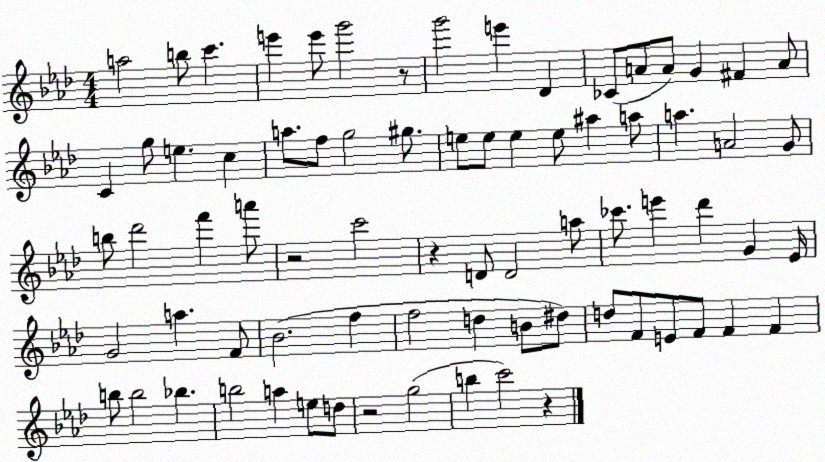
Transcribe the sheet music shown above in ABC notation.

X:1
T:
M:4/4
L:1/8
K:Ab
=a4 =b c'3 | =e'2 =e' g'4 z | g'4 =e'2 D2 | (_C =A =A) G2 ^F2 =A |
C2 g =e3 c2 | =a3/2 f g4 ^g3/2 | =e =e =e2 =e ^a2 =a | =a3 =A4 G |
=b d'4 f'2 =a' | z4 c'4 | z2 =D =D4 =a | _c'3/2 =e'2 d'2 G2 _E/2 |
G4 =a3 F | (B6 f2 | f4 =d2 =B ^d) | =d F =E F F2 F2 |
=b =b4 _b3 | =b4 =a2 =e =d | z4 (g4 | =b2 c'4) z2 |]